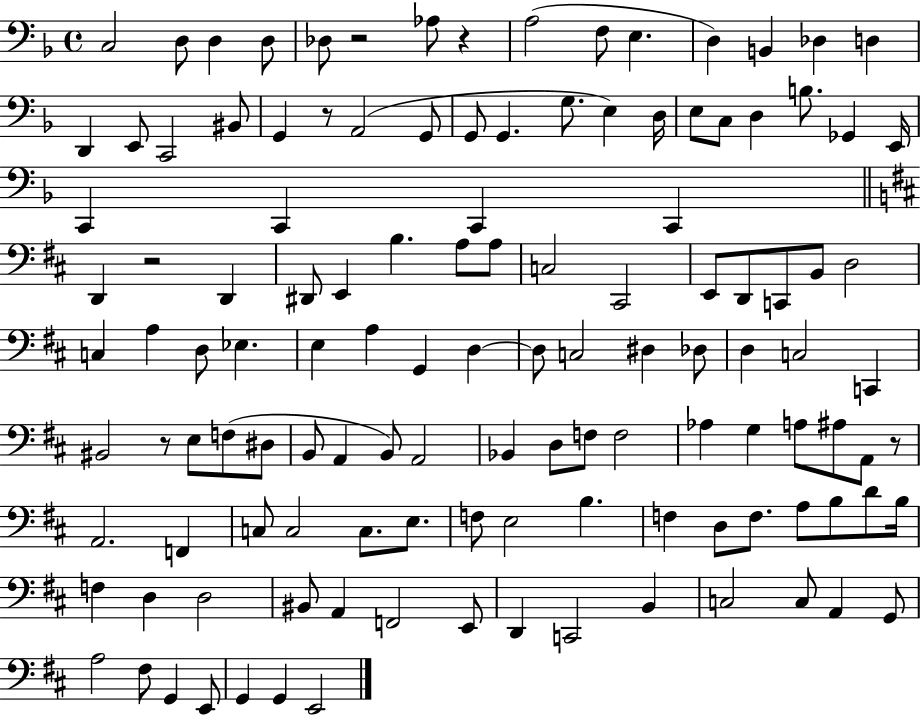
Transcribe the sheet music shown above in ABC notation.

X:1
T:
M:C
L:1/8
K:F clef=bass
C,4 D, D,2 D, | _D, z4 _A, z2 | (A,4 F, E,3 | D,2) =B,,2 _D,2 =D,2 |
D,,2 E,, C,,4 ^B,, | G,,2 z (A,,4 G,, | G,, G,,3 G,3/2 E,2) D,/2 | E, C, D,2 =B,3/2 _G,,2 E,,/2 |
C,,2 C,,2 C,,2 C,,2 ||
K:D clef=bass
D,,2 z4 D,,2 | ^D,, E,,2 B,3 A, A, | =C,4 ^C,,4 | E,, D,, =C,, B,, D,4 |
=C,2 A,2 D, _E,3 | E,2 A,2 G,,2 D,2- | D, =C,4 ^D,2 _D, | D,2 =C,4 =C,,2 |
^B,,4 z E, (=F, ^D, | B,, A,,2 B,,) A,,4 | _B,,2 D, =F, =F,4 | _A,2 G,2 =A, ^A, =A,, z |
A,,6 =F,,2 | =C, =C,4 =C,3/2 E,3/2 | =F, E,4 B,3 | =F,2 D, =F,3/2 A, B, D B,/2 |
=F,2 D,2 D,4 | ^B,, A,,2 =F,,4 E,, | D,,2 =C,,4 B,,2 | =C,4 =C, A,,2 G,, |
A,4 F, G,,2 E,, | G,,2 G,,2 E,,4 |]